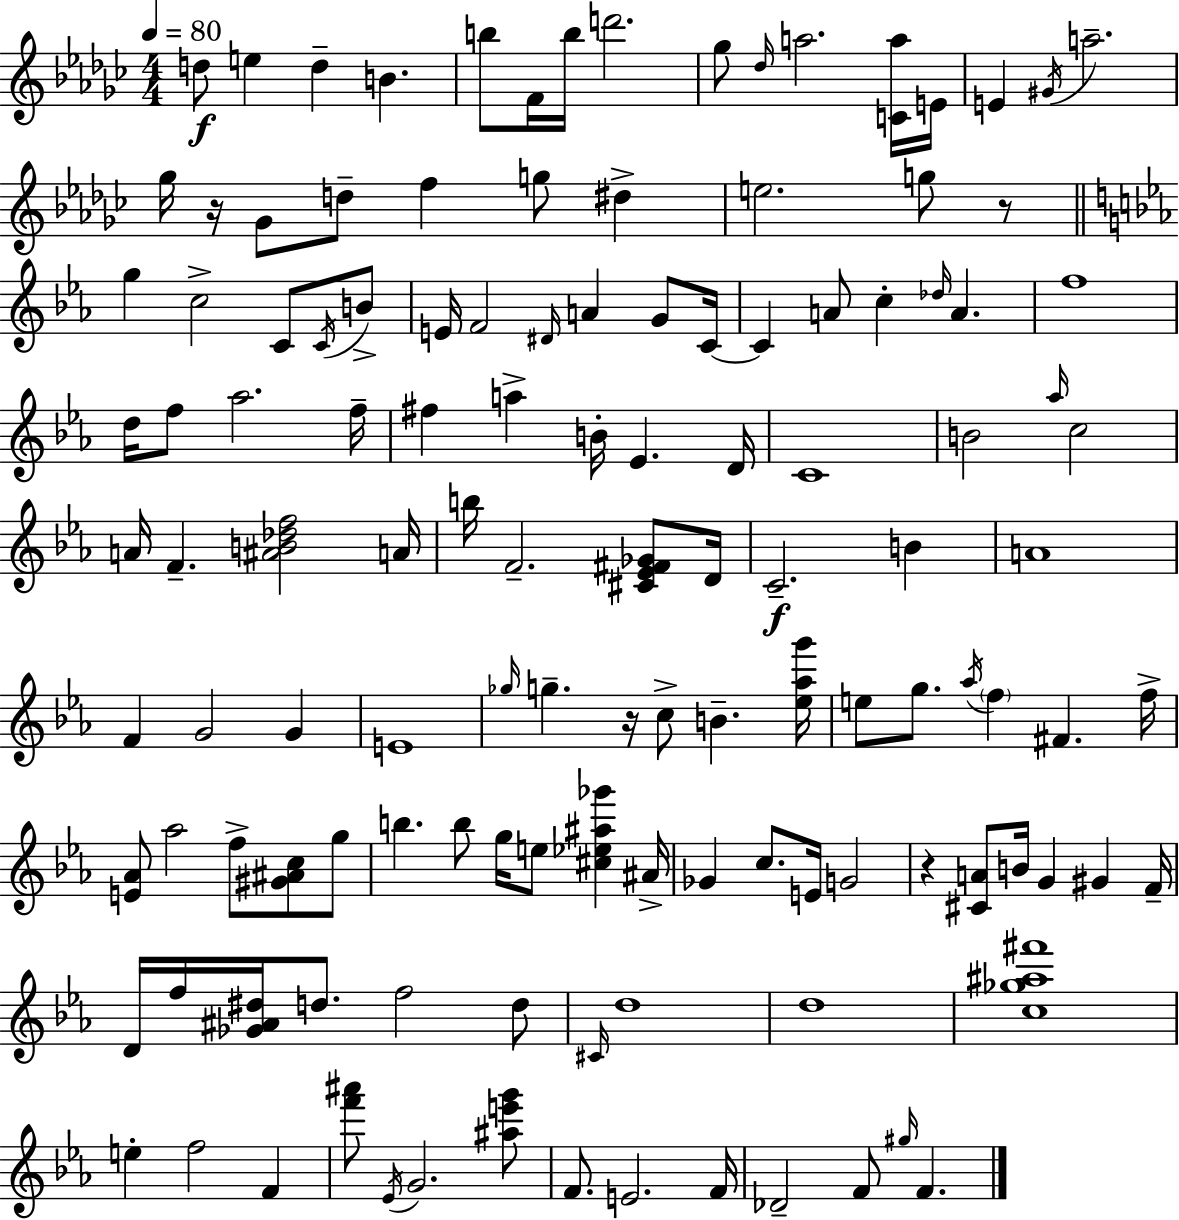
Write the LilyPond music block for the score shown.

{
  \clef treble
  \numericTimeSignature
  \time 4/4
  \key ees \minor
  \tempo 4 = 80
  d''8\f e''4 d''4-- b'4. | b''8 f'16 b''16 d'''2. | ges''8 \grace { des''16 } a''2. <c' a''>16 e'16 | e'4 \acciaccatura { gis'16 } a''2.-- | \break ges''16 r16 ges'8 d''8-- f''4 g''8 dis''4-> | e''2. g''8 r8 | \bar "||" \break \key c \minor g''4 c''2-> c'8 \acciaccatura { c'16 } b'8-> | e'16 f'2 \grace { dis'16 } a'4 g'8 c'16~ | c'4 a'8 c''4-. \grace { des''16 } a'4. | f''1 | \break d''16 f''8 aes''2. f''16-- | fis''4 a''4-> b'16-. ees'4. d'16 | c'1 | b'2 \grace { aes''16 } c''2 | \break a'16 f'4.-- <ais' b' des'' f''>2 a'16 | b''16 f'2.-- <cis' ees' fis' ges'>8 d'16 | c'2.--\f b'4 | a'1 | \break f'4 g'2 g'4 | e'1 | \grace { ges''16 } g''4.-- r16 c''8-> b'4.-- <ees'' aes'' g'''>16 | e''8 g''8. \acciaccatura { aes''16 } \parenthesize f''4 fis'4. f''16-> | \break <e' aes'>8 aes''2 f''8-> <gis' ais' c''>8 g''8 | b''4. b''8 g''16 e''8 <cis'' ees'' ais'' ges'''>4 ais'16-> | ges'4 c''8. e'16 g'2 | r4 <cis' a'>8 b'16 g'4 gis'4 f'16-- | \break d'16 f''16 <ges' ais' dis''>16 d''8. f''2 d''8 | \grace { cis'16 } d''1 | d''1 | <c'' ges'' ais'' fis'''>1 | \break e''4-. f''2 f'4 | <f''' ais'''>8 \acciaccatura { ees'16 } g'2. <ais'' e''' g'''>8 | f'8. e'2. f'16 | des'2-- f'8 \grace { gis''16 } f'4. | \break \bar "|."
}